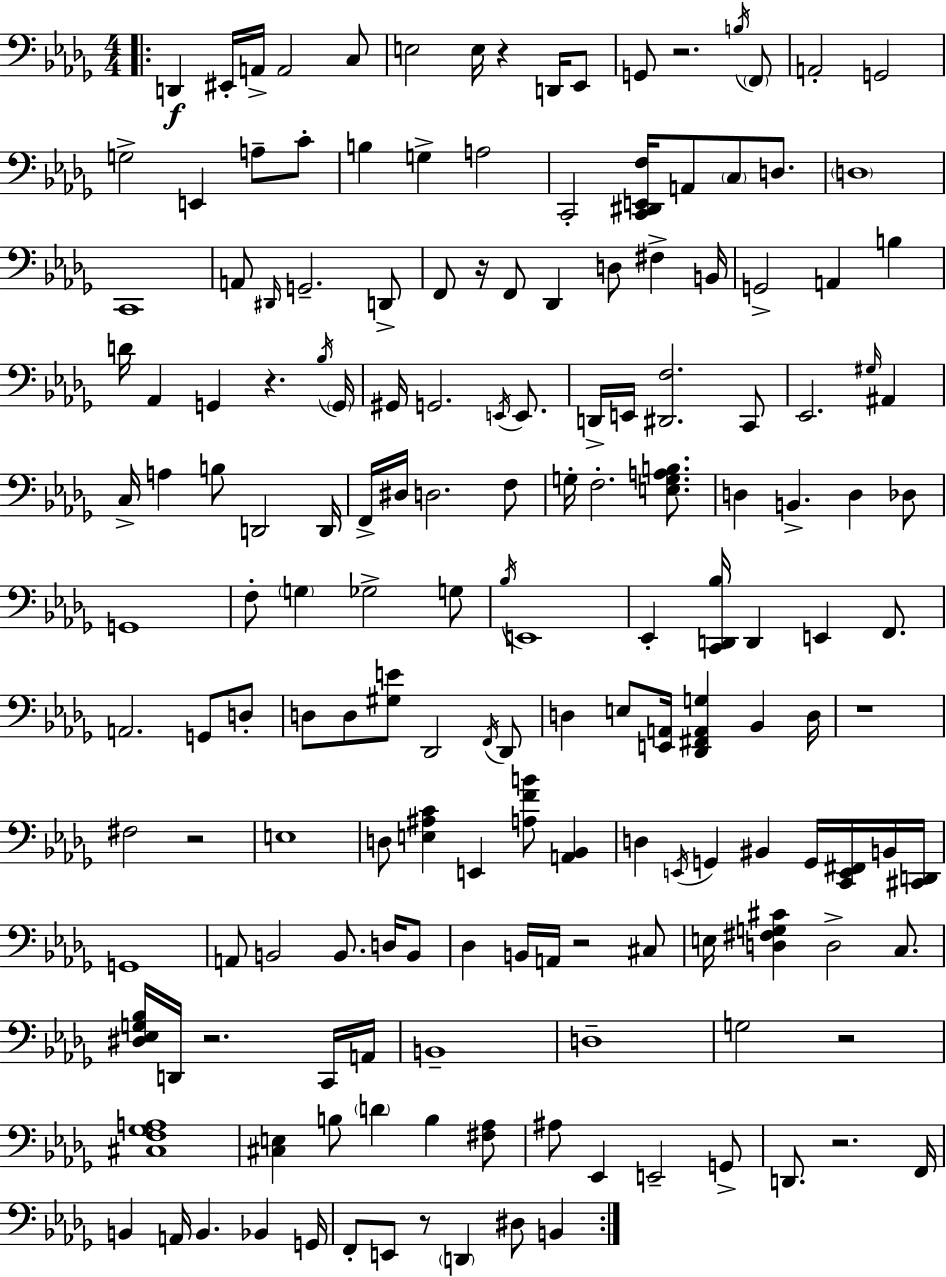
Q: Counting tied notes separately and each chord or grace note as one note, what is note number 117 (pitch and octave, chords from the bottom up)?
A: A2